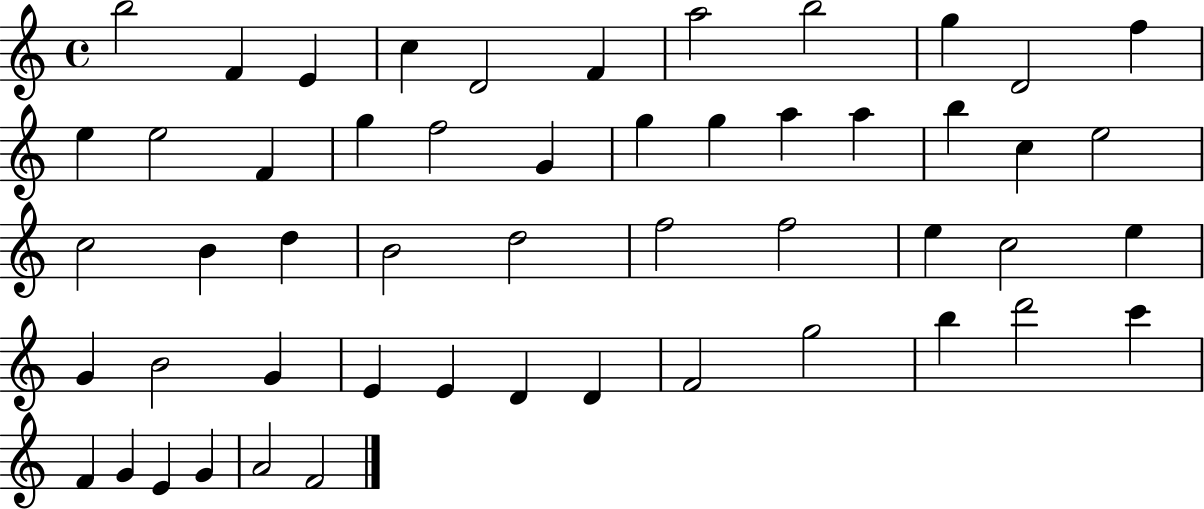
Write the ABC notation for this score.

X:1
T:
M:C
L:1/8
K:C
b4 F2 E2 | c2 D4 F2 | a4 b4 | g2 D4 f2 |
e2 e4 F2 | g2 f4 G2 | g2 g2 a2 a2 | b2 c2 e4 |
c4 B2 d2 | B4 d4 | f4 f4 | e2 c4 e2 |
G2 B4 G2 | E2 E2 D2 D2 | F4 g4 | b2 d'4 c'2 |
F2 G2 E2 G2 | A4 F4 |]